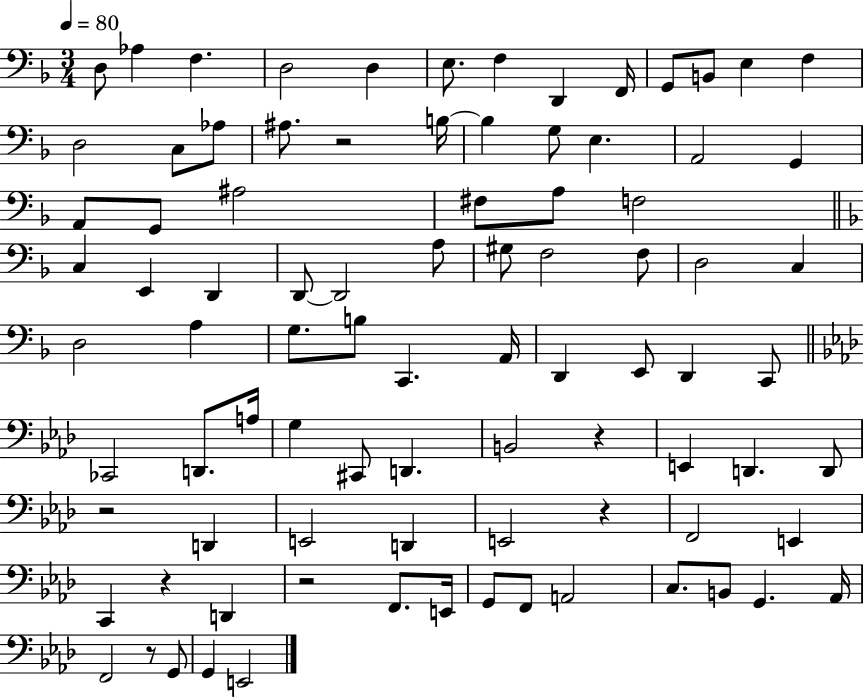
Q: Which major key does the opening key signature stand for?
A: F major